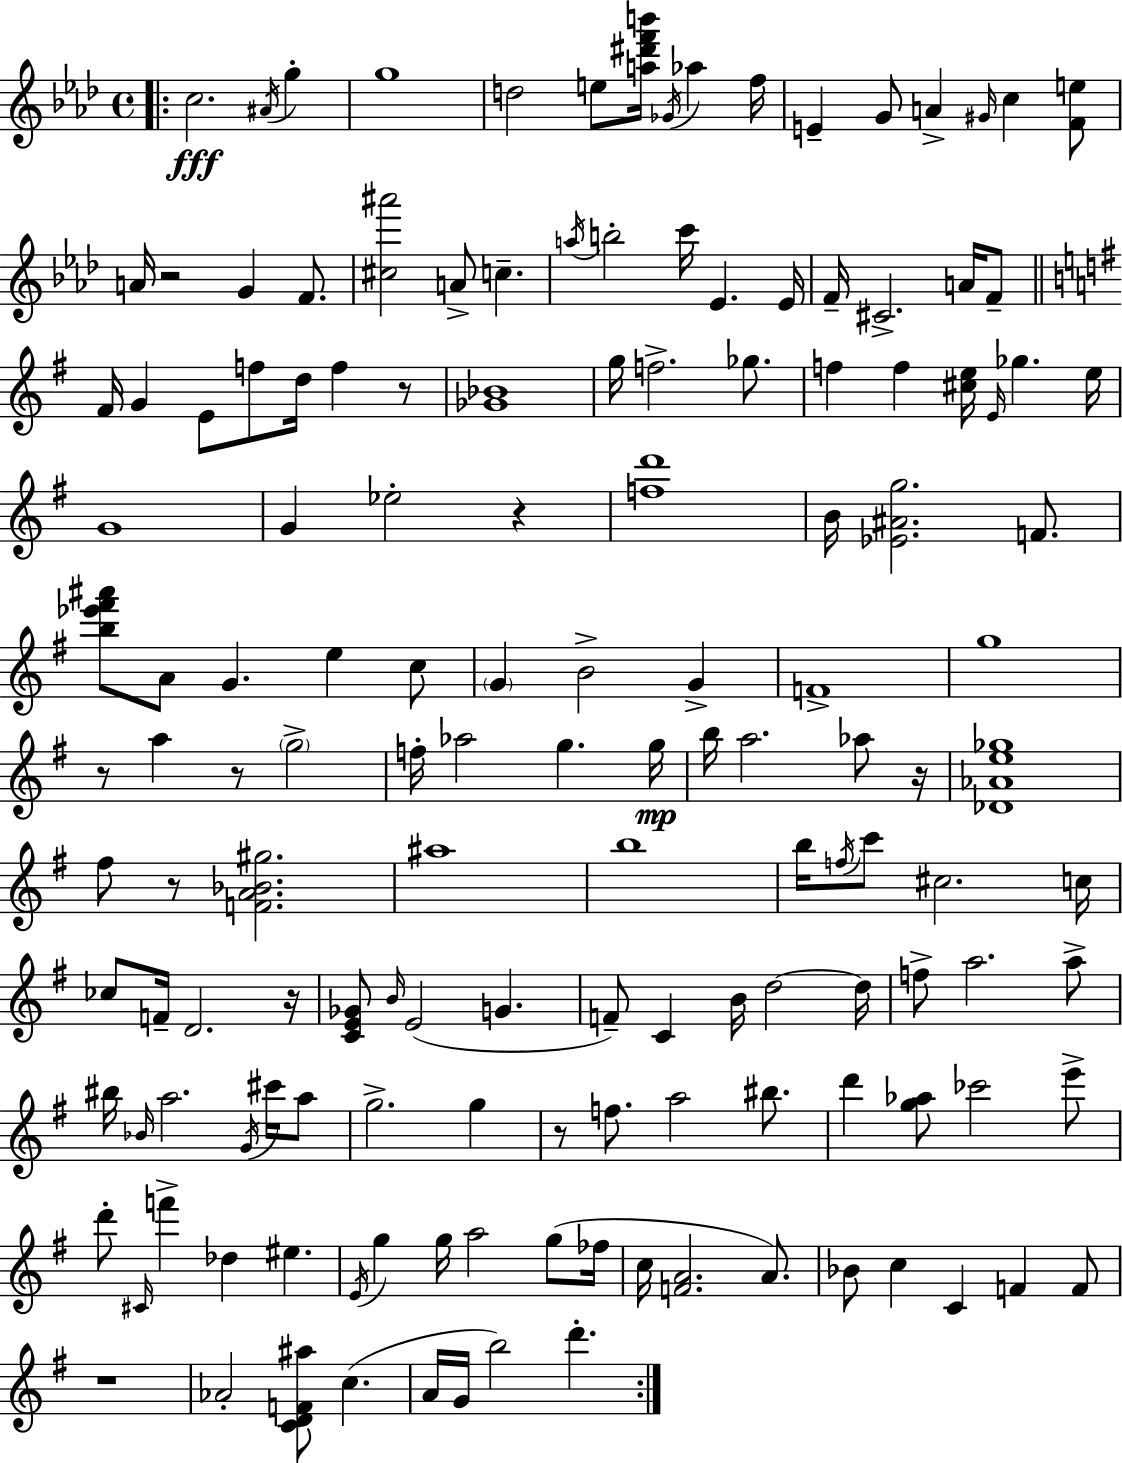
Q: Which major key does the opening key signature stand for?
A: Ab major